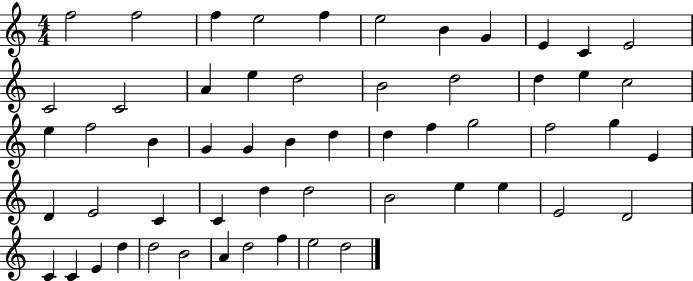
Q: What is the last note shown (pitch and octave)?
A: D5